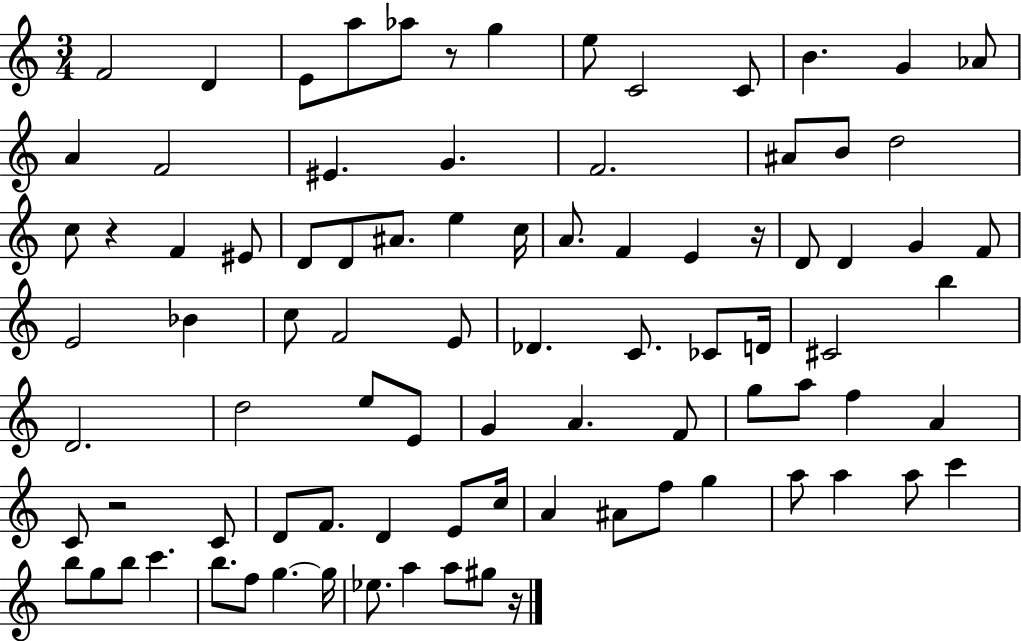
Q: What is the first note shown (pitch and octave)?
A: F4